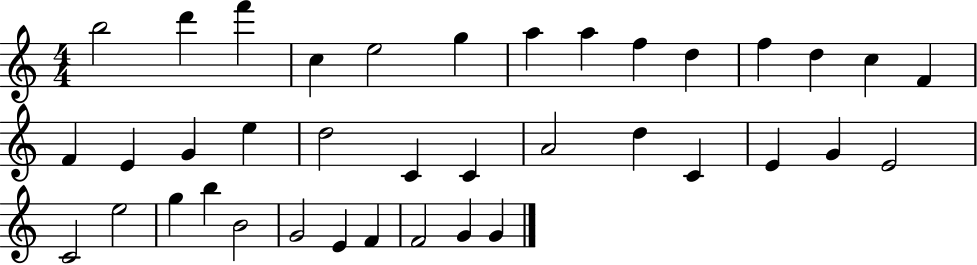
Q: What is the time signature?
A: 4/4